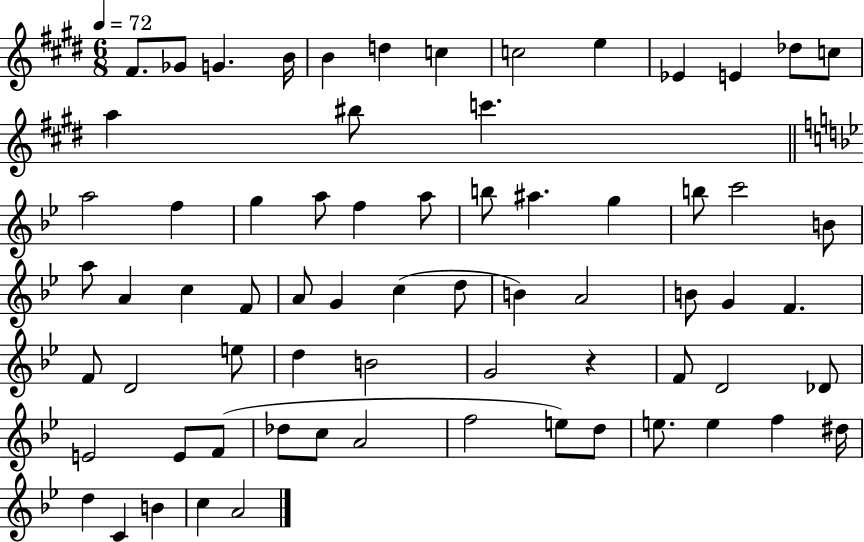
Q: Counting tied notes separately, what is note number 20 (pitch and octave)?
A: A5